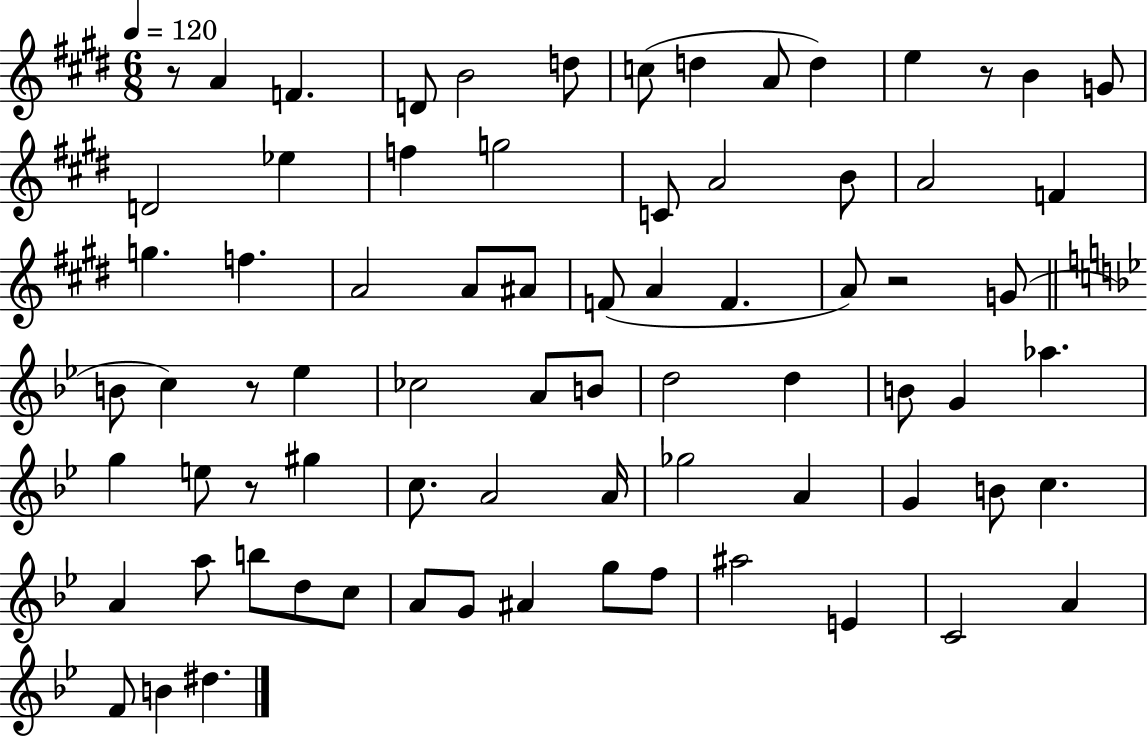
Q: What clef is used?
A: treble